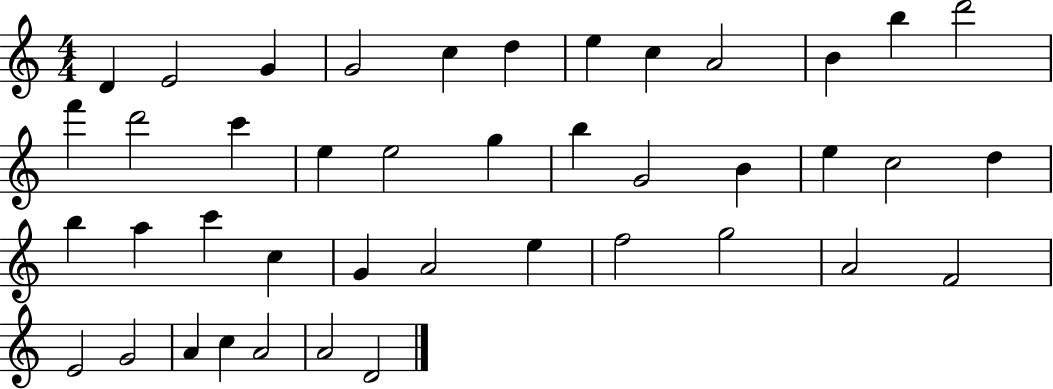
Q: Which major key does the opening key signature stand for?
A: C major